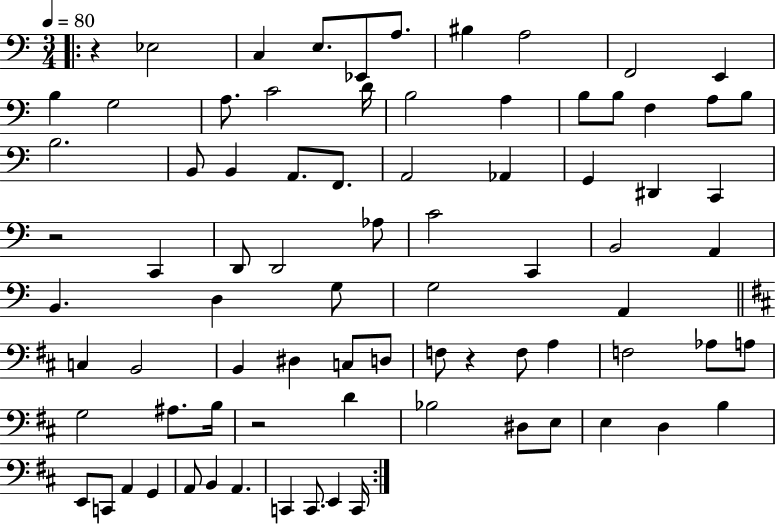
R/q Eb3/h C3/q E3/e. Eb2/e A3/e. B#3/q A3/h F2/h E2/q B3/q G3/h A3/e. C4/h D4/s B3/h A3/q B3/e B3/e F3/q A3/e B3/e B3/h. B2/e B2/q A2/e. F2/e. A2/h Ab2/q G2/q D#2/q C2/q R/h C2/q D2/e D2/h Ab3/e C4/h C2/q B2/h A2/q B2/q. D3/q G3/e G3/h A2/q C3/q B2/h B2/q D#3/q C3/e D3/e F3/e R/q F3/e A3/q F3/h Ab3/e A3/e G3/h A#3/e. B3/s R/h D4/q Bb3/h D#3/e E3/e E3/q D3/q B3/q E2/e C2/e A2/q G2/q A2/e B2/q A2/q. C2/q C2/e. E2/q C2/s